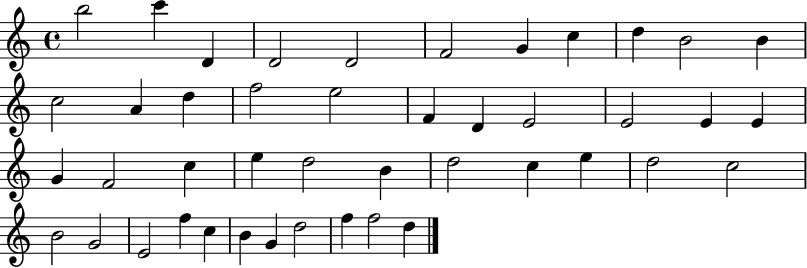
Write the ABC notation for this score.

X:1
T:
M:C
L:1/8
K:C
b4 c'2 D2 | D4 D4 | F4 G2 c2 | d2 B4 B2 |
c4 A2 d2 | f4 e4 | F2 D2 E4 | E4 E2 E2 |
G2 F4 c2 | e2 d4 B2 | d4 c2 e2 | d4 c4 |
B4 G4 | E4 f2 c2 | B2 G2 d4 | f2 f4 d2 |]